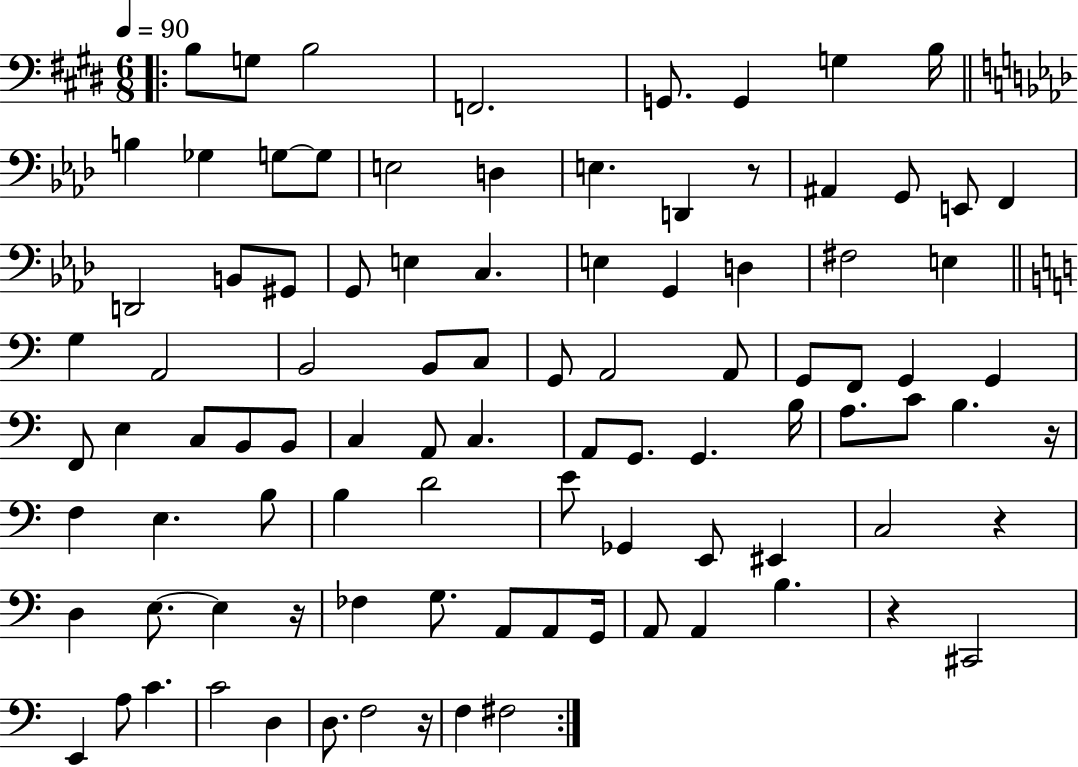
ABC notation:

X:1
T:
M:6/8
L:1/8
Q:1/4=90
K:E clef=bass
|: B, =G, B,4 | =F,,6 | =G,,3/2 =G,,2 =G,2 B,/2 ||
K:Fm clef=bass
=B,2 _G,2 =G,- =G, | =E,4 =D,2 | =E,3 =D,,2 z | ^A,,2 G,, =E,, F,,2 |
=D,,4 =B,, ^G,, | G,, =E,2 C,3 | =E,2 G,,2 =D,2 | ^F,4 =E,2 ||
K:Am clef=bass
G,2 A,,4 | B,,4 B,, C, | G,, A,,4 A,, | G,, F,, G,,2 G,,2 |
F,, E,2 C, B,, B,, | C,2 A,, C,3 | A,, G,,3/2 G,,3 B,/2 | A,3/2 C B,3 z/2 |
F,2 E,3 B, | B,2 D4 | E _G,,2 E,, ^E,,2 | C,4 z2 |
D,2 E,3/2- E,2 z/2 | _F,2 G,3/2 A,, A,, G,,/2 | A,, A,,2 B,3 | z2 ^C,,4 |
E,,2 A, C3 | C4 D,2 | D,3/2 F,4 z/2 | F,2 ^F,4 :|